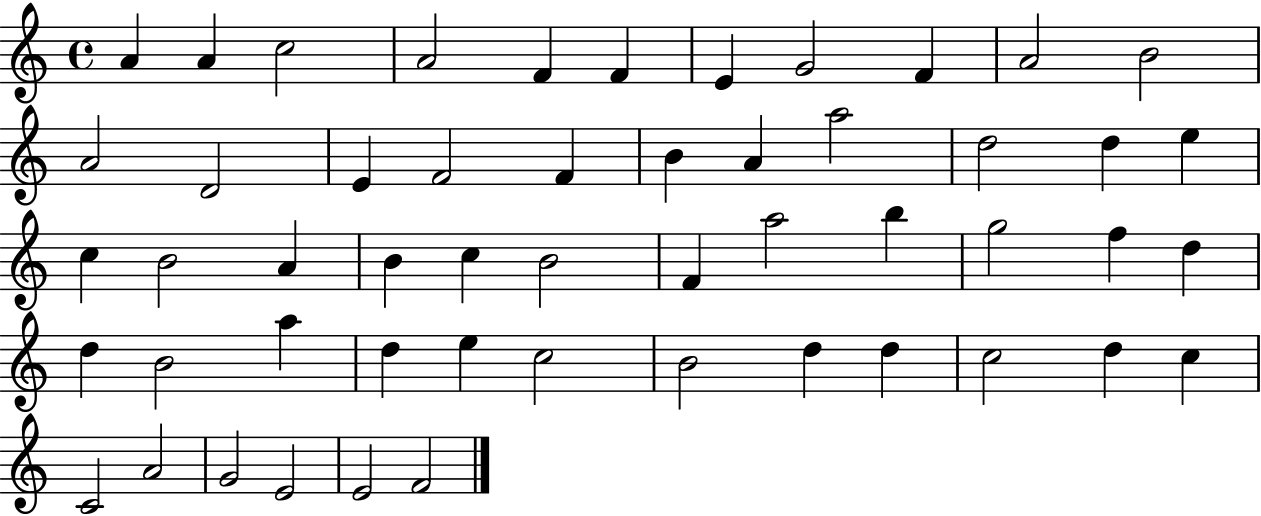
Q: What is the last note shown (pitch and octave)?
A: F4